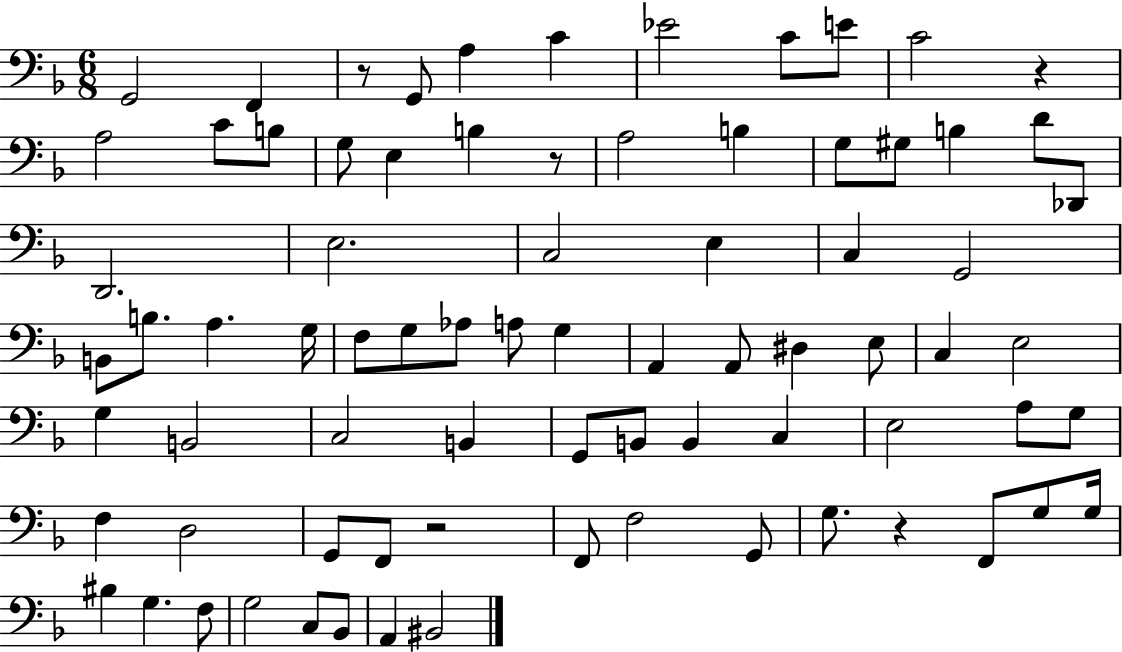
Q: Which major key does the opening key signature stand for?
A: F major